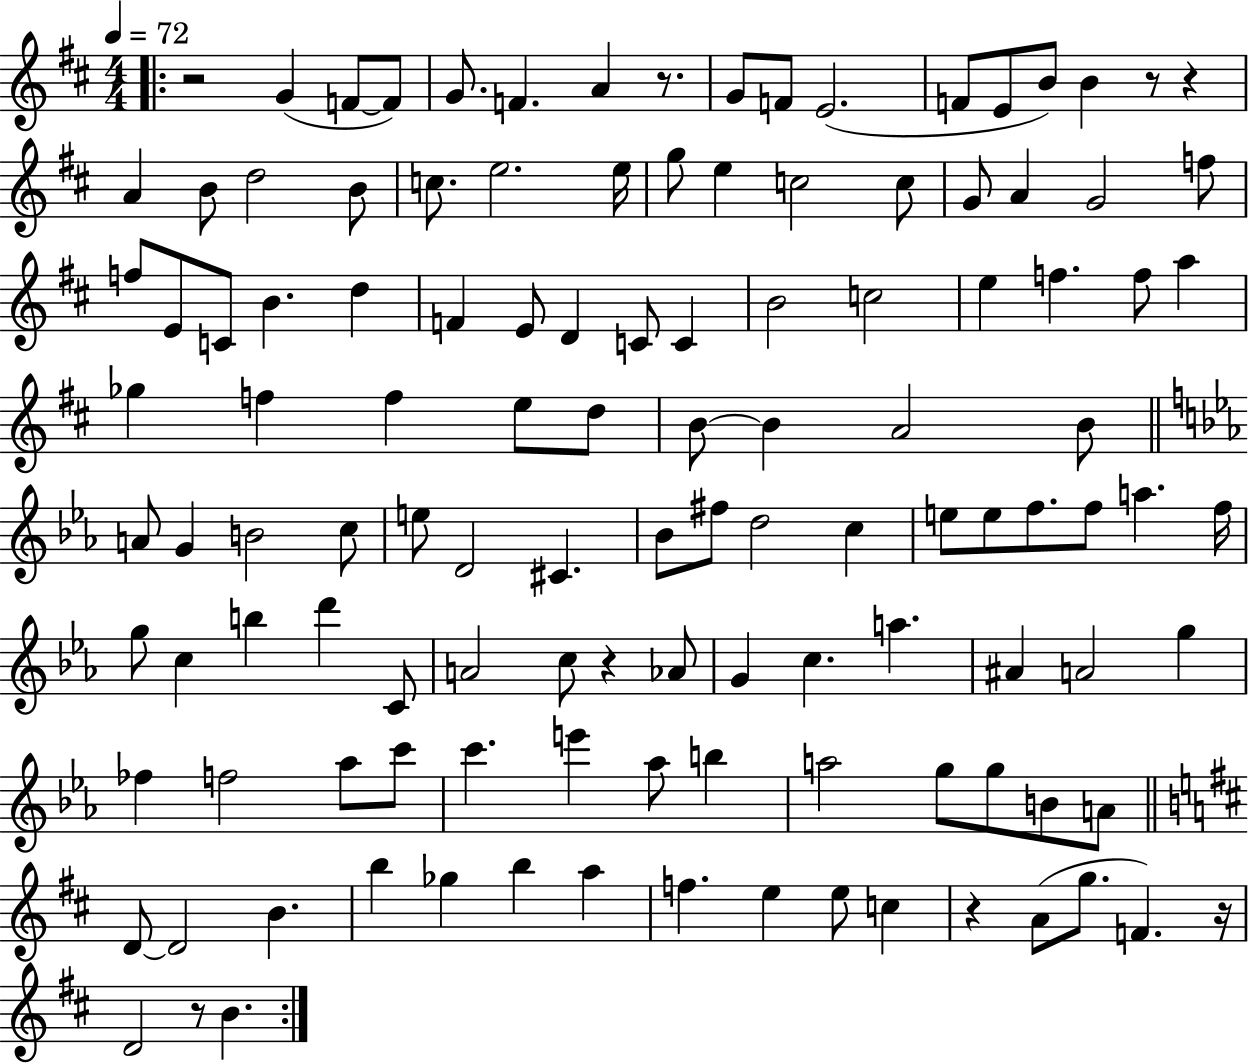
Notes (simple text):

R/h G4/q F4/e F4/e G4/e. F4/q. A4/q R/e. G4/e F4/e E4/h. F4/e E4/e B4/e B4/q R/e R/q A4/q B4/e D5/h B4/e C5/e. E5/h. E5/s G5/e E5/q C5/h C5/e G4/e A4/q G4/h F5/e F5/e E4/e C4/e B4/q. D5/q F4/q E4/e D4/q C4/e C4/q B4/h C5/h E5/q F5/q. F5/e A5/q Gb5/q F5/q F5/q E5/e D5/e B4/e B4/q A4/h B4/e A4/e G4/q B4/h C5/e E5/e D4/h C#4/q. Bb4/e F#5/e D5/h C5/q E5/e E5/e F5/e. F5/e A5/q. F5/s G5/e C5/q B5/q D6/q C4/e A4/h C5/e R/q Ab4/e G4/q C5/q. A5/q. A#4/q A4/h G5/q Fb5/q F5/h Ab5/e C6/e C6/q. E6/q Ab5/e B5/q A5/h G5/e G5/e B4/e A4/e D4/e D4/h B4/q. B5/q Gb5/q B5/q A5/q F5/q. E5/q E5/e C5/q R/q A4/e G5/e. F4/q. R/s D4/h R/e B4/q.